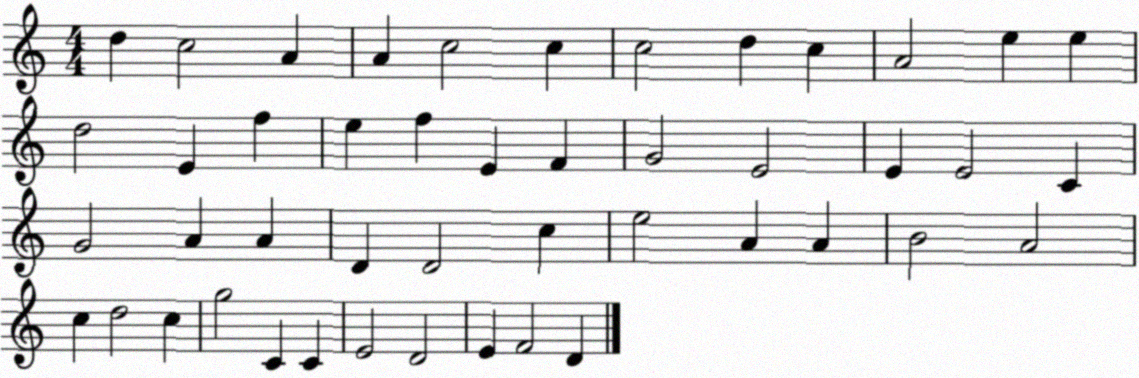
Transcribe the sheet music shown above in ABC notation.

X:1
T:
M:4/4
L:1/8
K:C
d2 c4 A2 | A2 c4 c2 | c4 d2 c2 | A4 e2 e2 |
d4 E2 f2 | e2 f2 E2 F2 | G4 E4 | E2 E4 C2 |
G4 A2 A2 | D2 D4 c2 | e4 A2 A2 | B4 A4 |
c2 d4 c2 | g4 C2 C2 | E4 D4 | E2 F4 D2 |]